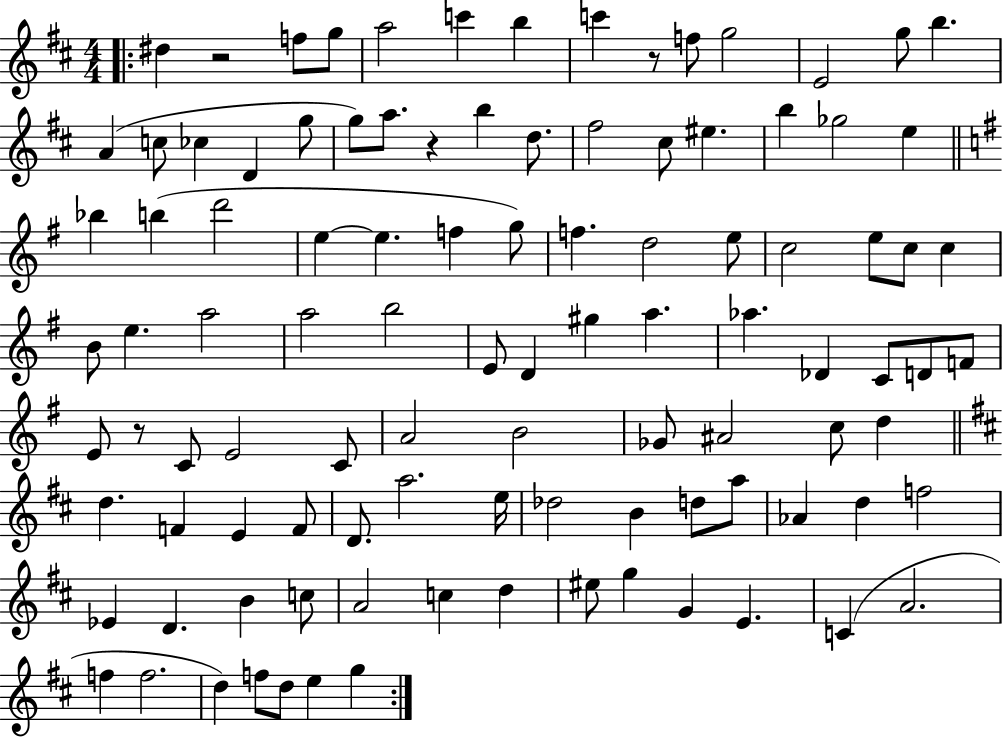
{
  \clef treble
  \numericTimeSignature
  \time 4/4
  \key d \major
  \repeat volta 2 { \bar ".|:" dis''4 r2 f''8 g''8 | a''2 c'''4 b''4 | c'''4 r8 f''8 g''2 | e'2 g''8 b''4. | \break a'4( c''8 ces''4 d'4 g''8 | g''8) a''8. r4 b''4 d''8. | fis''2 cis''8 eis''4. | b''4 ges''2 e''4 | \break \bar "||" \break \key g \major bes''4 b''4( d'''2 | e''4~ e''4. f''4 g''8) | f''4. d''2 e''8 | c''2 e''8 c''8 c''4 | \break b'8 e''4. a''2 | a''2 b''2 | e'8 d'4 gis''4 a''4. | aes''4. des'4 c'8 d'8 f'8 | \break e'8 r8 c'8 e'2 c'8 | a'2 b'2 | ges'8 ais'2 c''8 d''4 | \bar "||" \break \key b \minor d''4. f'4 e'4 f'8 | d'8. a''2. e''16 | des''2 b'4 d''8 a''8 | aes'4 d''4 f''2 | \break ees'4 d'4. b'4 c''8 | a'2 c''4 d''4 | eis''8 g''4 g'4 e'4. | c'4( a'2. | \break f''4 f''2. | d''4) f''8 d''8 e''4 g''4 | }
}